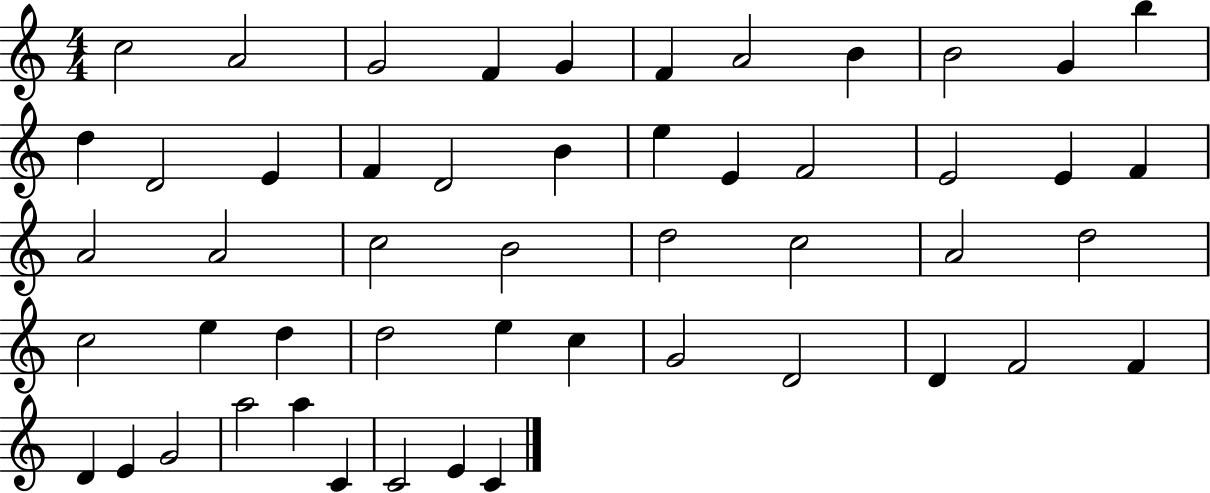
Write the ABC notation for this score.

X:1
T:
M:4/4
L:1/8
K:C
c4 A4 | G4 F2 G2 | F2 A4 B2 | B4 G2 b2 |
d2 D4 E2 | F2 D4 B2 | e2 E2 F4 | E4 E2 F2 |
A4 A4 | c4 B4 | d4 c4 | A4 d4 |
c4 e2 d2 | d4 e2 c2 | G4 D4 | D2 F4 F2 |
D2 E2 G4 | a4 a2 C2 | C4 E2 C2 |]